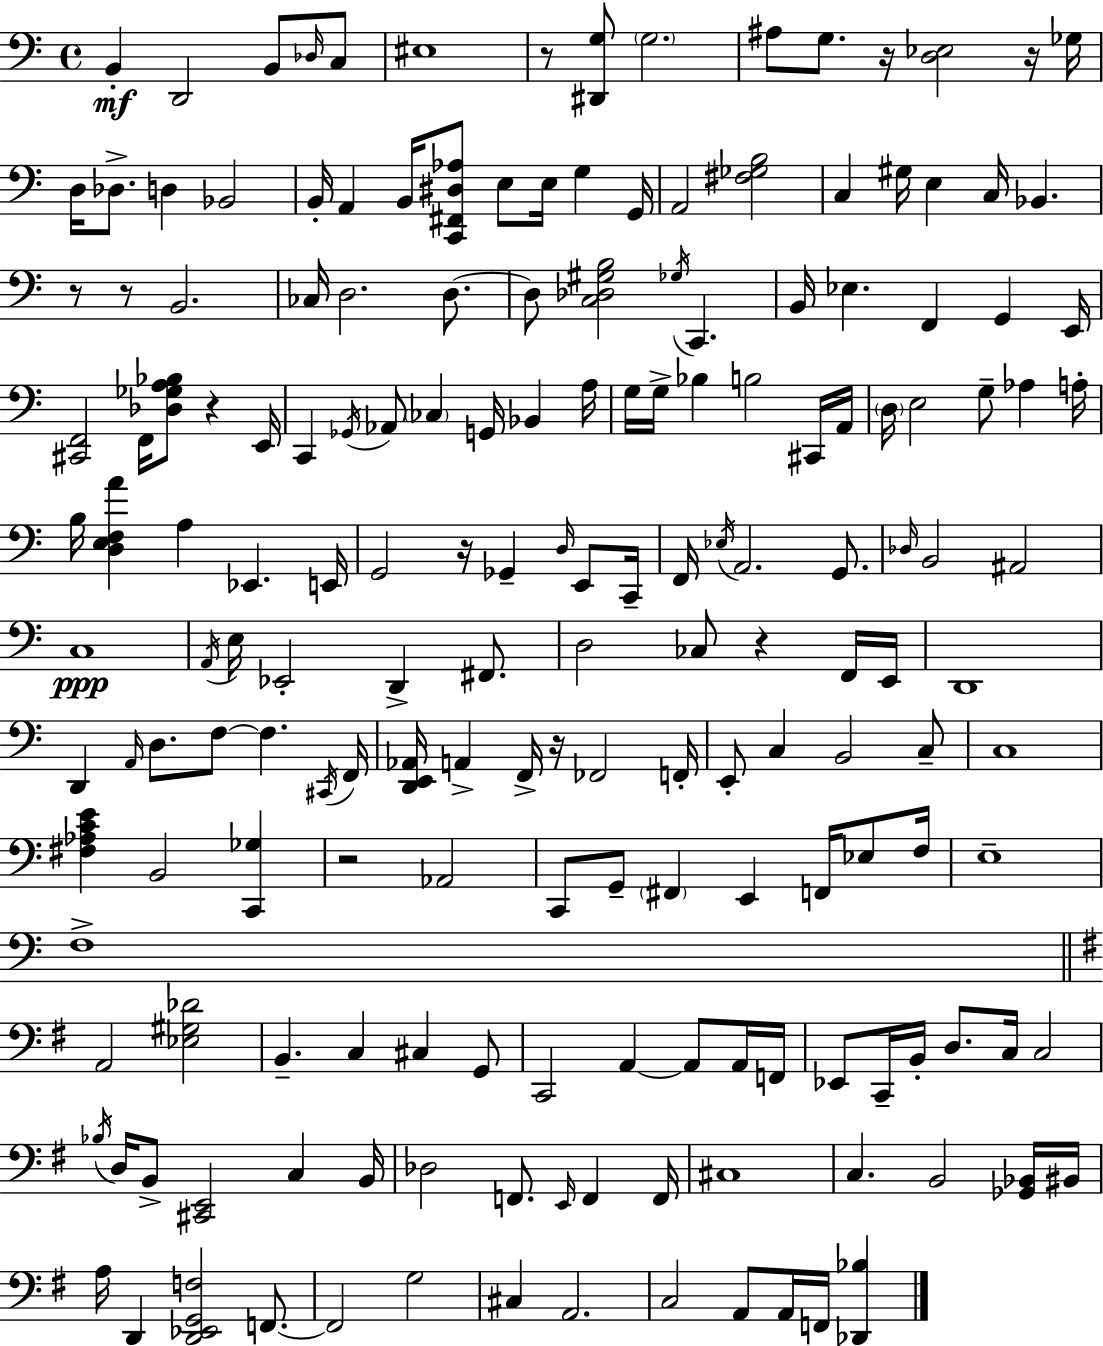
B2/q D2/h B2/e {Db3/s} C3/e E#3/w R/e [D#2,G3]/e G3/h. A#3/e G3/e. R/s [D3,Eb3]/h R/s Gb3/s D3/s Db3/e. D3/q Bb2/h B2/s A2/q B2/s [C2,F#2,D#3,Ab3]/e E3/e E3/s G3/q G2/s A2/h [F#3,Gb3,B3]/h C3/q G#3/s E3/q C3/s Bb2/q. R/e R/e B2/h. Cb3/s D3/h. D3/e. D3/e [C3,Db3,G#3,B3]/h {Gb3/s} C2/q. B2/s Eb3/q. F2/q G2/q E2/s [C#2,F2]/h F2/s [Db3,Gb3,A3,Bb3]/e R/q E2/s C2/q {Gb2/s} Ab2/e Cb3/q G2/s Bb2/q A3/s G3/s G3/s Bb3/q B3/h C#2/s A2/s D3/s E3/h G3/e Ab3/q A3/s B3/s [D3,E3,F3,A4]/q A3/q Eb2/q. E2/s G2/h R/s Gb2/q {D3/s} E2/e C2/s F2/s {Eb3/s} A2/h. G2/e. {Db3/s} B2/h A#2/h C3/w {A2/s} E3/s Eb2/h D2/q F#2/e. D3/h Cb3/e R/q F2/s E2/s D2/w D2/q {A2/s} D3/e. F3/e F3/q. {C#2/s} F2/s [D2,E2,Ab2]/s A2/q F2/s R/s Fb2/h F2/s E2/e C3/q B2/h C3/e C3/w [F#3,Ab3,C4,E4]/q B2/h [C2,Gb3]/q R/h Ab2/h C2/e G2/e F#2/q E2/q F2/s Eb3/e F3/s E3/w F3/w A2/h [Eb3,G#3,Db4]/h B2/q. C3/q C#3/q G2/e C2/h A2/q A2/e A2/s F2/s Eb2/e C2/s B2/s D3/e. C3/s C3/h {Bb3/s} D3/s B2/e [C#2,E2]/h C3/q B2/s Db3/h F2/e. {E2/s} F2/q F2/s C#3/w C3/q. B2/h [Gb2,Bb2]/s B#2/s A3/s D2/q [D2,Eb2,G2,F3]/h F2/e. F2/h G3/h C#3/q A2/h. C3/h A2/e A2/s F2/s [Db2,Bb3]/q